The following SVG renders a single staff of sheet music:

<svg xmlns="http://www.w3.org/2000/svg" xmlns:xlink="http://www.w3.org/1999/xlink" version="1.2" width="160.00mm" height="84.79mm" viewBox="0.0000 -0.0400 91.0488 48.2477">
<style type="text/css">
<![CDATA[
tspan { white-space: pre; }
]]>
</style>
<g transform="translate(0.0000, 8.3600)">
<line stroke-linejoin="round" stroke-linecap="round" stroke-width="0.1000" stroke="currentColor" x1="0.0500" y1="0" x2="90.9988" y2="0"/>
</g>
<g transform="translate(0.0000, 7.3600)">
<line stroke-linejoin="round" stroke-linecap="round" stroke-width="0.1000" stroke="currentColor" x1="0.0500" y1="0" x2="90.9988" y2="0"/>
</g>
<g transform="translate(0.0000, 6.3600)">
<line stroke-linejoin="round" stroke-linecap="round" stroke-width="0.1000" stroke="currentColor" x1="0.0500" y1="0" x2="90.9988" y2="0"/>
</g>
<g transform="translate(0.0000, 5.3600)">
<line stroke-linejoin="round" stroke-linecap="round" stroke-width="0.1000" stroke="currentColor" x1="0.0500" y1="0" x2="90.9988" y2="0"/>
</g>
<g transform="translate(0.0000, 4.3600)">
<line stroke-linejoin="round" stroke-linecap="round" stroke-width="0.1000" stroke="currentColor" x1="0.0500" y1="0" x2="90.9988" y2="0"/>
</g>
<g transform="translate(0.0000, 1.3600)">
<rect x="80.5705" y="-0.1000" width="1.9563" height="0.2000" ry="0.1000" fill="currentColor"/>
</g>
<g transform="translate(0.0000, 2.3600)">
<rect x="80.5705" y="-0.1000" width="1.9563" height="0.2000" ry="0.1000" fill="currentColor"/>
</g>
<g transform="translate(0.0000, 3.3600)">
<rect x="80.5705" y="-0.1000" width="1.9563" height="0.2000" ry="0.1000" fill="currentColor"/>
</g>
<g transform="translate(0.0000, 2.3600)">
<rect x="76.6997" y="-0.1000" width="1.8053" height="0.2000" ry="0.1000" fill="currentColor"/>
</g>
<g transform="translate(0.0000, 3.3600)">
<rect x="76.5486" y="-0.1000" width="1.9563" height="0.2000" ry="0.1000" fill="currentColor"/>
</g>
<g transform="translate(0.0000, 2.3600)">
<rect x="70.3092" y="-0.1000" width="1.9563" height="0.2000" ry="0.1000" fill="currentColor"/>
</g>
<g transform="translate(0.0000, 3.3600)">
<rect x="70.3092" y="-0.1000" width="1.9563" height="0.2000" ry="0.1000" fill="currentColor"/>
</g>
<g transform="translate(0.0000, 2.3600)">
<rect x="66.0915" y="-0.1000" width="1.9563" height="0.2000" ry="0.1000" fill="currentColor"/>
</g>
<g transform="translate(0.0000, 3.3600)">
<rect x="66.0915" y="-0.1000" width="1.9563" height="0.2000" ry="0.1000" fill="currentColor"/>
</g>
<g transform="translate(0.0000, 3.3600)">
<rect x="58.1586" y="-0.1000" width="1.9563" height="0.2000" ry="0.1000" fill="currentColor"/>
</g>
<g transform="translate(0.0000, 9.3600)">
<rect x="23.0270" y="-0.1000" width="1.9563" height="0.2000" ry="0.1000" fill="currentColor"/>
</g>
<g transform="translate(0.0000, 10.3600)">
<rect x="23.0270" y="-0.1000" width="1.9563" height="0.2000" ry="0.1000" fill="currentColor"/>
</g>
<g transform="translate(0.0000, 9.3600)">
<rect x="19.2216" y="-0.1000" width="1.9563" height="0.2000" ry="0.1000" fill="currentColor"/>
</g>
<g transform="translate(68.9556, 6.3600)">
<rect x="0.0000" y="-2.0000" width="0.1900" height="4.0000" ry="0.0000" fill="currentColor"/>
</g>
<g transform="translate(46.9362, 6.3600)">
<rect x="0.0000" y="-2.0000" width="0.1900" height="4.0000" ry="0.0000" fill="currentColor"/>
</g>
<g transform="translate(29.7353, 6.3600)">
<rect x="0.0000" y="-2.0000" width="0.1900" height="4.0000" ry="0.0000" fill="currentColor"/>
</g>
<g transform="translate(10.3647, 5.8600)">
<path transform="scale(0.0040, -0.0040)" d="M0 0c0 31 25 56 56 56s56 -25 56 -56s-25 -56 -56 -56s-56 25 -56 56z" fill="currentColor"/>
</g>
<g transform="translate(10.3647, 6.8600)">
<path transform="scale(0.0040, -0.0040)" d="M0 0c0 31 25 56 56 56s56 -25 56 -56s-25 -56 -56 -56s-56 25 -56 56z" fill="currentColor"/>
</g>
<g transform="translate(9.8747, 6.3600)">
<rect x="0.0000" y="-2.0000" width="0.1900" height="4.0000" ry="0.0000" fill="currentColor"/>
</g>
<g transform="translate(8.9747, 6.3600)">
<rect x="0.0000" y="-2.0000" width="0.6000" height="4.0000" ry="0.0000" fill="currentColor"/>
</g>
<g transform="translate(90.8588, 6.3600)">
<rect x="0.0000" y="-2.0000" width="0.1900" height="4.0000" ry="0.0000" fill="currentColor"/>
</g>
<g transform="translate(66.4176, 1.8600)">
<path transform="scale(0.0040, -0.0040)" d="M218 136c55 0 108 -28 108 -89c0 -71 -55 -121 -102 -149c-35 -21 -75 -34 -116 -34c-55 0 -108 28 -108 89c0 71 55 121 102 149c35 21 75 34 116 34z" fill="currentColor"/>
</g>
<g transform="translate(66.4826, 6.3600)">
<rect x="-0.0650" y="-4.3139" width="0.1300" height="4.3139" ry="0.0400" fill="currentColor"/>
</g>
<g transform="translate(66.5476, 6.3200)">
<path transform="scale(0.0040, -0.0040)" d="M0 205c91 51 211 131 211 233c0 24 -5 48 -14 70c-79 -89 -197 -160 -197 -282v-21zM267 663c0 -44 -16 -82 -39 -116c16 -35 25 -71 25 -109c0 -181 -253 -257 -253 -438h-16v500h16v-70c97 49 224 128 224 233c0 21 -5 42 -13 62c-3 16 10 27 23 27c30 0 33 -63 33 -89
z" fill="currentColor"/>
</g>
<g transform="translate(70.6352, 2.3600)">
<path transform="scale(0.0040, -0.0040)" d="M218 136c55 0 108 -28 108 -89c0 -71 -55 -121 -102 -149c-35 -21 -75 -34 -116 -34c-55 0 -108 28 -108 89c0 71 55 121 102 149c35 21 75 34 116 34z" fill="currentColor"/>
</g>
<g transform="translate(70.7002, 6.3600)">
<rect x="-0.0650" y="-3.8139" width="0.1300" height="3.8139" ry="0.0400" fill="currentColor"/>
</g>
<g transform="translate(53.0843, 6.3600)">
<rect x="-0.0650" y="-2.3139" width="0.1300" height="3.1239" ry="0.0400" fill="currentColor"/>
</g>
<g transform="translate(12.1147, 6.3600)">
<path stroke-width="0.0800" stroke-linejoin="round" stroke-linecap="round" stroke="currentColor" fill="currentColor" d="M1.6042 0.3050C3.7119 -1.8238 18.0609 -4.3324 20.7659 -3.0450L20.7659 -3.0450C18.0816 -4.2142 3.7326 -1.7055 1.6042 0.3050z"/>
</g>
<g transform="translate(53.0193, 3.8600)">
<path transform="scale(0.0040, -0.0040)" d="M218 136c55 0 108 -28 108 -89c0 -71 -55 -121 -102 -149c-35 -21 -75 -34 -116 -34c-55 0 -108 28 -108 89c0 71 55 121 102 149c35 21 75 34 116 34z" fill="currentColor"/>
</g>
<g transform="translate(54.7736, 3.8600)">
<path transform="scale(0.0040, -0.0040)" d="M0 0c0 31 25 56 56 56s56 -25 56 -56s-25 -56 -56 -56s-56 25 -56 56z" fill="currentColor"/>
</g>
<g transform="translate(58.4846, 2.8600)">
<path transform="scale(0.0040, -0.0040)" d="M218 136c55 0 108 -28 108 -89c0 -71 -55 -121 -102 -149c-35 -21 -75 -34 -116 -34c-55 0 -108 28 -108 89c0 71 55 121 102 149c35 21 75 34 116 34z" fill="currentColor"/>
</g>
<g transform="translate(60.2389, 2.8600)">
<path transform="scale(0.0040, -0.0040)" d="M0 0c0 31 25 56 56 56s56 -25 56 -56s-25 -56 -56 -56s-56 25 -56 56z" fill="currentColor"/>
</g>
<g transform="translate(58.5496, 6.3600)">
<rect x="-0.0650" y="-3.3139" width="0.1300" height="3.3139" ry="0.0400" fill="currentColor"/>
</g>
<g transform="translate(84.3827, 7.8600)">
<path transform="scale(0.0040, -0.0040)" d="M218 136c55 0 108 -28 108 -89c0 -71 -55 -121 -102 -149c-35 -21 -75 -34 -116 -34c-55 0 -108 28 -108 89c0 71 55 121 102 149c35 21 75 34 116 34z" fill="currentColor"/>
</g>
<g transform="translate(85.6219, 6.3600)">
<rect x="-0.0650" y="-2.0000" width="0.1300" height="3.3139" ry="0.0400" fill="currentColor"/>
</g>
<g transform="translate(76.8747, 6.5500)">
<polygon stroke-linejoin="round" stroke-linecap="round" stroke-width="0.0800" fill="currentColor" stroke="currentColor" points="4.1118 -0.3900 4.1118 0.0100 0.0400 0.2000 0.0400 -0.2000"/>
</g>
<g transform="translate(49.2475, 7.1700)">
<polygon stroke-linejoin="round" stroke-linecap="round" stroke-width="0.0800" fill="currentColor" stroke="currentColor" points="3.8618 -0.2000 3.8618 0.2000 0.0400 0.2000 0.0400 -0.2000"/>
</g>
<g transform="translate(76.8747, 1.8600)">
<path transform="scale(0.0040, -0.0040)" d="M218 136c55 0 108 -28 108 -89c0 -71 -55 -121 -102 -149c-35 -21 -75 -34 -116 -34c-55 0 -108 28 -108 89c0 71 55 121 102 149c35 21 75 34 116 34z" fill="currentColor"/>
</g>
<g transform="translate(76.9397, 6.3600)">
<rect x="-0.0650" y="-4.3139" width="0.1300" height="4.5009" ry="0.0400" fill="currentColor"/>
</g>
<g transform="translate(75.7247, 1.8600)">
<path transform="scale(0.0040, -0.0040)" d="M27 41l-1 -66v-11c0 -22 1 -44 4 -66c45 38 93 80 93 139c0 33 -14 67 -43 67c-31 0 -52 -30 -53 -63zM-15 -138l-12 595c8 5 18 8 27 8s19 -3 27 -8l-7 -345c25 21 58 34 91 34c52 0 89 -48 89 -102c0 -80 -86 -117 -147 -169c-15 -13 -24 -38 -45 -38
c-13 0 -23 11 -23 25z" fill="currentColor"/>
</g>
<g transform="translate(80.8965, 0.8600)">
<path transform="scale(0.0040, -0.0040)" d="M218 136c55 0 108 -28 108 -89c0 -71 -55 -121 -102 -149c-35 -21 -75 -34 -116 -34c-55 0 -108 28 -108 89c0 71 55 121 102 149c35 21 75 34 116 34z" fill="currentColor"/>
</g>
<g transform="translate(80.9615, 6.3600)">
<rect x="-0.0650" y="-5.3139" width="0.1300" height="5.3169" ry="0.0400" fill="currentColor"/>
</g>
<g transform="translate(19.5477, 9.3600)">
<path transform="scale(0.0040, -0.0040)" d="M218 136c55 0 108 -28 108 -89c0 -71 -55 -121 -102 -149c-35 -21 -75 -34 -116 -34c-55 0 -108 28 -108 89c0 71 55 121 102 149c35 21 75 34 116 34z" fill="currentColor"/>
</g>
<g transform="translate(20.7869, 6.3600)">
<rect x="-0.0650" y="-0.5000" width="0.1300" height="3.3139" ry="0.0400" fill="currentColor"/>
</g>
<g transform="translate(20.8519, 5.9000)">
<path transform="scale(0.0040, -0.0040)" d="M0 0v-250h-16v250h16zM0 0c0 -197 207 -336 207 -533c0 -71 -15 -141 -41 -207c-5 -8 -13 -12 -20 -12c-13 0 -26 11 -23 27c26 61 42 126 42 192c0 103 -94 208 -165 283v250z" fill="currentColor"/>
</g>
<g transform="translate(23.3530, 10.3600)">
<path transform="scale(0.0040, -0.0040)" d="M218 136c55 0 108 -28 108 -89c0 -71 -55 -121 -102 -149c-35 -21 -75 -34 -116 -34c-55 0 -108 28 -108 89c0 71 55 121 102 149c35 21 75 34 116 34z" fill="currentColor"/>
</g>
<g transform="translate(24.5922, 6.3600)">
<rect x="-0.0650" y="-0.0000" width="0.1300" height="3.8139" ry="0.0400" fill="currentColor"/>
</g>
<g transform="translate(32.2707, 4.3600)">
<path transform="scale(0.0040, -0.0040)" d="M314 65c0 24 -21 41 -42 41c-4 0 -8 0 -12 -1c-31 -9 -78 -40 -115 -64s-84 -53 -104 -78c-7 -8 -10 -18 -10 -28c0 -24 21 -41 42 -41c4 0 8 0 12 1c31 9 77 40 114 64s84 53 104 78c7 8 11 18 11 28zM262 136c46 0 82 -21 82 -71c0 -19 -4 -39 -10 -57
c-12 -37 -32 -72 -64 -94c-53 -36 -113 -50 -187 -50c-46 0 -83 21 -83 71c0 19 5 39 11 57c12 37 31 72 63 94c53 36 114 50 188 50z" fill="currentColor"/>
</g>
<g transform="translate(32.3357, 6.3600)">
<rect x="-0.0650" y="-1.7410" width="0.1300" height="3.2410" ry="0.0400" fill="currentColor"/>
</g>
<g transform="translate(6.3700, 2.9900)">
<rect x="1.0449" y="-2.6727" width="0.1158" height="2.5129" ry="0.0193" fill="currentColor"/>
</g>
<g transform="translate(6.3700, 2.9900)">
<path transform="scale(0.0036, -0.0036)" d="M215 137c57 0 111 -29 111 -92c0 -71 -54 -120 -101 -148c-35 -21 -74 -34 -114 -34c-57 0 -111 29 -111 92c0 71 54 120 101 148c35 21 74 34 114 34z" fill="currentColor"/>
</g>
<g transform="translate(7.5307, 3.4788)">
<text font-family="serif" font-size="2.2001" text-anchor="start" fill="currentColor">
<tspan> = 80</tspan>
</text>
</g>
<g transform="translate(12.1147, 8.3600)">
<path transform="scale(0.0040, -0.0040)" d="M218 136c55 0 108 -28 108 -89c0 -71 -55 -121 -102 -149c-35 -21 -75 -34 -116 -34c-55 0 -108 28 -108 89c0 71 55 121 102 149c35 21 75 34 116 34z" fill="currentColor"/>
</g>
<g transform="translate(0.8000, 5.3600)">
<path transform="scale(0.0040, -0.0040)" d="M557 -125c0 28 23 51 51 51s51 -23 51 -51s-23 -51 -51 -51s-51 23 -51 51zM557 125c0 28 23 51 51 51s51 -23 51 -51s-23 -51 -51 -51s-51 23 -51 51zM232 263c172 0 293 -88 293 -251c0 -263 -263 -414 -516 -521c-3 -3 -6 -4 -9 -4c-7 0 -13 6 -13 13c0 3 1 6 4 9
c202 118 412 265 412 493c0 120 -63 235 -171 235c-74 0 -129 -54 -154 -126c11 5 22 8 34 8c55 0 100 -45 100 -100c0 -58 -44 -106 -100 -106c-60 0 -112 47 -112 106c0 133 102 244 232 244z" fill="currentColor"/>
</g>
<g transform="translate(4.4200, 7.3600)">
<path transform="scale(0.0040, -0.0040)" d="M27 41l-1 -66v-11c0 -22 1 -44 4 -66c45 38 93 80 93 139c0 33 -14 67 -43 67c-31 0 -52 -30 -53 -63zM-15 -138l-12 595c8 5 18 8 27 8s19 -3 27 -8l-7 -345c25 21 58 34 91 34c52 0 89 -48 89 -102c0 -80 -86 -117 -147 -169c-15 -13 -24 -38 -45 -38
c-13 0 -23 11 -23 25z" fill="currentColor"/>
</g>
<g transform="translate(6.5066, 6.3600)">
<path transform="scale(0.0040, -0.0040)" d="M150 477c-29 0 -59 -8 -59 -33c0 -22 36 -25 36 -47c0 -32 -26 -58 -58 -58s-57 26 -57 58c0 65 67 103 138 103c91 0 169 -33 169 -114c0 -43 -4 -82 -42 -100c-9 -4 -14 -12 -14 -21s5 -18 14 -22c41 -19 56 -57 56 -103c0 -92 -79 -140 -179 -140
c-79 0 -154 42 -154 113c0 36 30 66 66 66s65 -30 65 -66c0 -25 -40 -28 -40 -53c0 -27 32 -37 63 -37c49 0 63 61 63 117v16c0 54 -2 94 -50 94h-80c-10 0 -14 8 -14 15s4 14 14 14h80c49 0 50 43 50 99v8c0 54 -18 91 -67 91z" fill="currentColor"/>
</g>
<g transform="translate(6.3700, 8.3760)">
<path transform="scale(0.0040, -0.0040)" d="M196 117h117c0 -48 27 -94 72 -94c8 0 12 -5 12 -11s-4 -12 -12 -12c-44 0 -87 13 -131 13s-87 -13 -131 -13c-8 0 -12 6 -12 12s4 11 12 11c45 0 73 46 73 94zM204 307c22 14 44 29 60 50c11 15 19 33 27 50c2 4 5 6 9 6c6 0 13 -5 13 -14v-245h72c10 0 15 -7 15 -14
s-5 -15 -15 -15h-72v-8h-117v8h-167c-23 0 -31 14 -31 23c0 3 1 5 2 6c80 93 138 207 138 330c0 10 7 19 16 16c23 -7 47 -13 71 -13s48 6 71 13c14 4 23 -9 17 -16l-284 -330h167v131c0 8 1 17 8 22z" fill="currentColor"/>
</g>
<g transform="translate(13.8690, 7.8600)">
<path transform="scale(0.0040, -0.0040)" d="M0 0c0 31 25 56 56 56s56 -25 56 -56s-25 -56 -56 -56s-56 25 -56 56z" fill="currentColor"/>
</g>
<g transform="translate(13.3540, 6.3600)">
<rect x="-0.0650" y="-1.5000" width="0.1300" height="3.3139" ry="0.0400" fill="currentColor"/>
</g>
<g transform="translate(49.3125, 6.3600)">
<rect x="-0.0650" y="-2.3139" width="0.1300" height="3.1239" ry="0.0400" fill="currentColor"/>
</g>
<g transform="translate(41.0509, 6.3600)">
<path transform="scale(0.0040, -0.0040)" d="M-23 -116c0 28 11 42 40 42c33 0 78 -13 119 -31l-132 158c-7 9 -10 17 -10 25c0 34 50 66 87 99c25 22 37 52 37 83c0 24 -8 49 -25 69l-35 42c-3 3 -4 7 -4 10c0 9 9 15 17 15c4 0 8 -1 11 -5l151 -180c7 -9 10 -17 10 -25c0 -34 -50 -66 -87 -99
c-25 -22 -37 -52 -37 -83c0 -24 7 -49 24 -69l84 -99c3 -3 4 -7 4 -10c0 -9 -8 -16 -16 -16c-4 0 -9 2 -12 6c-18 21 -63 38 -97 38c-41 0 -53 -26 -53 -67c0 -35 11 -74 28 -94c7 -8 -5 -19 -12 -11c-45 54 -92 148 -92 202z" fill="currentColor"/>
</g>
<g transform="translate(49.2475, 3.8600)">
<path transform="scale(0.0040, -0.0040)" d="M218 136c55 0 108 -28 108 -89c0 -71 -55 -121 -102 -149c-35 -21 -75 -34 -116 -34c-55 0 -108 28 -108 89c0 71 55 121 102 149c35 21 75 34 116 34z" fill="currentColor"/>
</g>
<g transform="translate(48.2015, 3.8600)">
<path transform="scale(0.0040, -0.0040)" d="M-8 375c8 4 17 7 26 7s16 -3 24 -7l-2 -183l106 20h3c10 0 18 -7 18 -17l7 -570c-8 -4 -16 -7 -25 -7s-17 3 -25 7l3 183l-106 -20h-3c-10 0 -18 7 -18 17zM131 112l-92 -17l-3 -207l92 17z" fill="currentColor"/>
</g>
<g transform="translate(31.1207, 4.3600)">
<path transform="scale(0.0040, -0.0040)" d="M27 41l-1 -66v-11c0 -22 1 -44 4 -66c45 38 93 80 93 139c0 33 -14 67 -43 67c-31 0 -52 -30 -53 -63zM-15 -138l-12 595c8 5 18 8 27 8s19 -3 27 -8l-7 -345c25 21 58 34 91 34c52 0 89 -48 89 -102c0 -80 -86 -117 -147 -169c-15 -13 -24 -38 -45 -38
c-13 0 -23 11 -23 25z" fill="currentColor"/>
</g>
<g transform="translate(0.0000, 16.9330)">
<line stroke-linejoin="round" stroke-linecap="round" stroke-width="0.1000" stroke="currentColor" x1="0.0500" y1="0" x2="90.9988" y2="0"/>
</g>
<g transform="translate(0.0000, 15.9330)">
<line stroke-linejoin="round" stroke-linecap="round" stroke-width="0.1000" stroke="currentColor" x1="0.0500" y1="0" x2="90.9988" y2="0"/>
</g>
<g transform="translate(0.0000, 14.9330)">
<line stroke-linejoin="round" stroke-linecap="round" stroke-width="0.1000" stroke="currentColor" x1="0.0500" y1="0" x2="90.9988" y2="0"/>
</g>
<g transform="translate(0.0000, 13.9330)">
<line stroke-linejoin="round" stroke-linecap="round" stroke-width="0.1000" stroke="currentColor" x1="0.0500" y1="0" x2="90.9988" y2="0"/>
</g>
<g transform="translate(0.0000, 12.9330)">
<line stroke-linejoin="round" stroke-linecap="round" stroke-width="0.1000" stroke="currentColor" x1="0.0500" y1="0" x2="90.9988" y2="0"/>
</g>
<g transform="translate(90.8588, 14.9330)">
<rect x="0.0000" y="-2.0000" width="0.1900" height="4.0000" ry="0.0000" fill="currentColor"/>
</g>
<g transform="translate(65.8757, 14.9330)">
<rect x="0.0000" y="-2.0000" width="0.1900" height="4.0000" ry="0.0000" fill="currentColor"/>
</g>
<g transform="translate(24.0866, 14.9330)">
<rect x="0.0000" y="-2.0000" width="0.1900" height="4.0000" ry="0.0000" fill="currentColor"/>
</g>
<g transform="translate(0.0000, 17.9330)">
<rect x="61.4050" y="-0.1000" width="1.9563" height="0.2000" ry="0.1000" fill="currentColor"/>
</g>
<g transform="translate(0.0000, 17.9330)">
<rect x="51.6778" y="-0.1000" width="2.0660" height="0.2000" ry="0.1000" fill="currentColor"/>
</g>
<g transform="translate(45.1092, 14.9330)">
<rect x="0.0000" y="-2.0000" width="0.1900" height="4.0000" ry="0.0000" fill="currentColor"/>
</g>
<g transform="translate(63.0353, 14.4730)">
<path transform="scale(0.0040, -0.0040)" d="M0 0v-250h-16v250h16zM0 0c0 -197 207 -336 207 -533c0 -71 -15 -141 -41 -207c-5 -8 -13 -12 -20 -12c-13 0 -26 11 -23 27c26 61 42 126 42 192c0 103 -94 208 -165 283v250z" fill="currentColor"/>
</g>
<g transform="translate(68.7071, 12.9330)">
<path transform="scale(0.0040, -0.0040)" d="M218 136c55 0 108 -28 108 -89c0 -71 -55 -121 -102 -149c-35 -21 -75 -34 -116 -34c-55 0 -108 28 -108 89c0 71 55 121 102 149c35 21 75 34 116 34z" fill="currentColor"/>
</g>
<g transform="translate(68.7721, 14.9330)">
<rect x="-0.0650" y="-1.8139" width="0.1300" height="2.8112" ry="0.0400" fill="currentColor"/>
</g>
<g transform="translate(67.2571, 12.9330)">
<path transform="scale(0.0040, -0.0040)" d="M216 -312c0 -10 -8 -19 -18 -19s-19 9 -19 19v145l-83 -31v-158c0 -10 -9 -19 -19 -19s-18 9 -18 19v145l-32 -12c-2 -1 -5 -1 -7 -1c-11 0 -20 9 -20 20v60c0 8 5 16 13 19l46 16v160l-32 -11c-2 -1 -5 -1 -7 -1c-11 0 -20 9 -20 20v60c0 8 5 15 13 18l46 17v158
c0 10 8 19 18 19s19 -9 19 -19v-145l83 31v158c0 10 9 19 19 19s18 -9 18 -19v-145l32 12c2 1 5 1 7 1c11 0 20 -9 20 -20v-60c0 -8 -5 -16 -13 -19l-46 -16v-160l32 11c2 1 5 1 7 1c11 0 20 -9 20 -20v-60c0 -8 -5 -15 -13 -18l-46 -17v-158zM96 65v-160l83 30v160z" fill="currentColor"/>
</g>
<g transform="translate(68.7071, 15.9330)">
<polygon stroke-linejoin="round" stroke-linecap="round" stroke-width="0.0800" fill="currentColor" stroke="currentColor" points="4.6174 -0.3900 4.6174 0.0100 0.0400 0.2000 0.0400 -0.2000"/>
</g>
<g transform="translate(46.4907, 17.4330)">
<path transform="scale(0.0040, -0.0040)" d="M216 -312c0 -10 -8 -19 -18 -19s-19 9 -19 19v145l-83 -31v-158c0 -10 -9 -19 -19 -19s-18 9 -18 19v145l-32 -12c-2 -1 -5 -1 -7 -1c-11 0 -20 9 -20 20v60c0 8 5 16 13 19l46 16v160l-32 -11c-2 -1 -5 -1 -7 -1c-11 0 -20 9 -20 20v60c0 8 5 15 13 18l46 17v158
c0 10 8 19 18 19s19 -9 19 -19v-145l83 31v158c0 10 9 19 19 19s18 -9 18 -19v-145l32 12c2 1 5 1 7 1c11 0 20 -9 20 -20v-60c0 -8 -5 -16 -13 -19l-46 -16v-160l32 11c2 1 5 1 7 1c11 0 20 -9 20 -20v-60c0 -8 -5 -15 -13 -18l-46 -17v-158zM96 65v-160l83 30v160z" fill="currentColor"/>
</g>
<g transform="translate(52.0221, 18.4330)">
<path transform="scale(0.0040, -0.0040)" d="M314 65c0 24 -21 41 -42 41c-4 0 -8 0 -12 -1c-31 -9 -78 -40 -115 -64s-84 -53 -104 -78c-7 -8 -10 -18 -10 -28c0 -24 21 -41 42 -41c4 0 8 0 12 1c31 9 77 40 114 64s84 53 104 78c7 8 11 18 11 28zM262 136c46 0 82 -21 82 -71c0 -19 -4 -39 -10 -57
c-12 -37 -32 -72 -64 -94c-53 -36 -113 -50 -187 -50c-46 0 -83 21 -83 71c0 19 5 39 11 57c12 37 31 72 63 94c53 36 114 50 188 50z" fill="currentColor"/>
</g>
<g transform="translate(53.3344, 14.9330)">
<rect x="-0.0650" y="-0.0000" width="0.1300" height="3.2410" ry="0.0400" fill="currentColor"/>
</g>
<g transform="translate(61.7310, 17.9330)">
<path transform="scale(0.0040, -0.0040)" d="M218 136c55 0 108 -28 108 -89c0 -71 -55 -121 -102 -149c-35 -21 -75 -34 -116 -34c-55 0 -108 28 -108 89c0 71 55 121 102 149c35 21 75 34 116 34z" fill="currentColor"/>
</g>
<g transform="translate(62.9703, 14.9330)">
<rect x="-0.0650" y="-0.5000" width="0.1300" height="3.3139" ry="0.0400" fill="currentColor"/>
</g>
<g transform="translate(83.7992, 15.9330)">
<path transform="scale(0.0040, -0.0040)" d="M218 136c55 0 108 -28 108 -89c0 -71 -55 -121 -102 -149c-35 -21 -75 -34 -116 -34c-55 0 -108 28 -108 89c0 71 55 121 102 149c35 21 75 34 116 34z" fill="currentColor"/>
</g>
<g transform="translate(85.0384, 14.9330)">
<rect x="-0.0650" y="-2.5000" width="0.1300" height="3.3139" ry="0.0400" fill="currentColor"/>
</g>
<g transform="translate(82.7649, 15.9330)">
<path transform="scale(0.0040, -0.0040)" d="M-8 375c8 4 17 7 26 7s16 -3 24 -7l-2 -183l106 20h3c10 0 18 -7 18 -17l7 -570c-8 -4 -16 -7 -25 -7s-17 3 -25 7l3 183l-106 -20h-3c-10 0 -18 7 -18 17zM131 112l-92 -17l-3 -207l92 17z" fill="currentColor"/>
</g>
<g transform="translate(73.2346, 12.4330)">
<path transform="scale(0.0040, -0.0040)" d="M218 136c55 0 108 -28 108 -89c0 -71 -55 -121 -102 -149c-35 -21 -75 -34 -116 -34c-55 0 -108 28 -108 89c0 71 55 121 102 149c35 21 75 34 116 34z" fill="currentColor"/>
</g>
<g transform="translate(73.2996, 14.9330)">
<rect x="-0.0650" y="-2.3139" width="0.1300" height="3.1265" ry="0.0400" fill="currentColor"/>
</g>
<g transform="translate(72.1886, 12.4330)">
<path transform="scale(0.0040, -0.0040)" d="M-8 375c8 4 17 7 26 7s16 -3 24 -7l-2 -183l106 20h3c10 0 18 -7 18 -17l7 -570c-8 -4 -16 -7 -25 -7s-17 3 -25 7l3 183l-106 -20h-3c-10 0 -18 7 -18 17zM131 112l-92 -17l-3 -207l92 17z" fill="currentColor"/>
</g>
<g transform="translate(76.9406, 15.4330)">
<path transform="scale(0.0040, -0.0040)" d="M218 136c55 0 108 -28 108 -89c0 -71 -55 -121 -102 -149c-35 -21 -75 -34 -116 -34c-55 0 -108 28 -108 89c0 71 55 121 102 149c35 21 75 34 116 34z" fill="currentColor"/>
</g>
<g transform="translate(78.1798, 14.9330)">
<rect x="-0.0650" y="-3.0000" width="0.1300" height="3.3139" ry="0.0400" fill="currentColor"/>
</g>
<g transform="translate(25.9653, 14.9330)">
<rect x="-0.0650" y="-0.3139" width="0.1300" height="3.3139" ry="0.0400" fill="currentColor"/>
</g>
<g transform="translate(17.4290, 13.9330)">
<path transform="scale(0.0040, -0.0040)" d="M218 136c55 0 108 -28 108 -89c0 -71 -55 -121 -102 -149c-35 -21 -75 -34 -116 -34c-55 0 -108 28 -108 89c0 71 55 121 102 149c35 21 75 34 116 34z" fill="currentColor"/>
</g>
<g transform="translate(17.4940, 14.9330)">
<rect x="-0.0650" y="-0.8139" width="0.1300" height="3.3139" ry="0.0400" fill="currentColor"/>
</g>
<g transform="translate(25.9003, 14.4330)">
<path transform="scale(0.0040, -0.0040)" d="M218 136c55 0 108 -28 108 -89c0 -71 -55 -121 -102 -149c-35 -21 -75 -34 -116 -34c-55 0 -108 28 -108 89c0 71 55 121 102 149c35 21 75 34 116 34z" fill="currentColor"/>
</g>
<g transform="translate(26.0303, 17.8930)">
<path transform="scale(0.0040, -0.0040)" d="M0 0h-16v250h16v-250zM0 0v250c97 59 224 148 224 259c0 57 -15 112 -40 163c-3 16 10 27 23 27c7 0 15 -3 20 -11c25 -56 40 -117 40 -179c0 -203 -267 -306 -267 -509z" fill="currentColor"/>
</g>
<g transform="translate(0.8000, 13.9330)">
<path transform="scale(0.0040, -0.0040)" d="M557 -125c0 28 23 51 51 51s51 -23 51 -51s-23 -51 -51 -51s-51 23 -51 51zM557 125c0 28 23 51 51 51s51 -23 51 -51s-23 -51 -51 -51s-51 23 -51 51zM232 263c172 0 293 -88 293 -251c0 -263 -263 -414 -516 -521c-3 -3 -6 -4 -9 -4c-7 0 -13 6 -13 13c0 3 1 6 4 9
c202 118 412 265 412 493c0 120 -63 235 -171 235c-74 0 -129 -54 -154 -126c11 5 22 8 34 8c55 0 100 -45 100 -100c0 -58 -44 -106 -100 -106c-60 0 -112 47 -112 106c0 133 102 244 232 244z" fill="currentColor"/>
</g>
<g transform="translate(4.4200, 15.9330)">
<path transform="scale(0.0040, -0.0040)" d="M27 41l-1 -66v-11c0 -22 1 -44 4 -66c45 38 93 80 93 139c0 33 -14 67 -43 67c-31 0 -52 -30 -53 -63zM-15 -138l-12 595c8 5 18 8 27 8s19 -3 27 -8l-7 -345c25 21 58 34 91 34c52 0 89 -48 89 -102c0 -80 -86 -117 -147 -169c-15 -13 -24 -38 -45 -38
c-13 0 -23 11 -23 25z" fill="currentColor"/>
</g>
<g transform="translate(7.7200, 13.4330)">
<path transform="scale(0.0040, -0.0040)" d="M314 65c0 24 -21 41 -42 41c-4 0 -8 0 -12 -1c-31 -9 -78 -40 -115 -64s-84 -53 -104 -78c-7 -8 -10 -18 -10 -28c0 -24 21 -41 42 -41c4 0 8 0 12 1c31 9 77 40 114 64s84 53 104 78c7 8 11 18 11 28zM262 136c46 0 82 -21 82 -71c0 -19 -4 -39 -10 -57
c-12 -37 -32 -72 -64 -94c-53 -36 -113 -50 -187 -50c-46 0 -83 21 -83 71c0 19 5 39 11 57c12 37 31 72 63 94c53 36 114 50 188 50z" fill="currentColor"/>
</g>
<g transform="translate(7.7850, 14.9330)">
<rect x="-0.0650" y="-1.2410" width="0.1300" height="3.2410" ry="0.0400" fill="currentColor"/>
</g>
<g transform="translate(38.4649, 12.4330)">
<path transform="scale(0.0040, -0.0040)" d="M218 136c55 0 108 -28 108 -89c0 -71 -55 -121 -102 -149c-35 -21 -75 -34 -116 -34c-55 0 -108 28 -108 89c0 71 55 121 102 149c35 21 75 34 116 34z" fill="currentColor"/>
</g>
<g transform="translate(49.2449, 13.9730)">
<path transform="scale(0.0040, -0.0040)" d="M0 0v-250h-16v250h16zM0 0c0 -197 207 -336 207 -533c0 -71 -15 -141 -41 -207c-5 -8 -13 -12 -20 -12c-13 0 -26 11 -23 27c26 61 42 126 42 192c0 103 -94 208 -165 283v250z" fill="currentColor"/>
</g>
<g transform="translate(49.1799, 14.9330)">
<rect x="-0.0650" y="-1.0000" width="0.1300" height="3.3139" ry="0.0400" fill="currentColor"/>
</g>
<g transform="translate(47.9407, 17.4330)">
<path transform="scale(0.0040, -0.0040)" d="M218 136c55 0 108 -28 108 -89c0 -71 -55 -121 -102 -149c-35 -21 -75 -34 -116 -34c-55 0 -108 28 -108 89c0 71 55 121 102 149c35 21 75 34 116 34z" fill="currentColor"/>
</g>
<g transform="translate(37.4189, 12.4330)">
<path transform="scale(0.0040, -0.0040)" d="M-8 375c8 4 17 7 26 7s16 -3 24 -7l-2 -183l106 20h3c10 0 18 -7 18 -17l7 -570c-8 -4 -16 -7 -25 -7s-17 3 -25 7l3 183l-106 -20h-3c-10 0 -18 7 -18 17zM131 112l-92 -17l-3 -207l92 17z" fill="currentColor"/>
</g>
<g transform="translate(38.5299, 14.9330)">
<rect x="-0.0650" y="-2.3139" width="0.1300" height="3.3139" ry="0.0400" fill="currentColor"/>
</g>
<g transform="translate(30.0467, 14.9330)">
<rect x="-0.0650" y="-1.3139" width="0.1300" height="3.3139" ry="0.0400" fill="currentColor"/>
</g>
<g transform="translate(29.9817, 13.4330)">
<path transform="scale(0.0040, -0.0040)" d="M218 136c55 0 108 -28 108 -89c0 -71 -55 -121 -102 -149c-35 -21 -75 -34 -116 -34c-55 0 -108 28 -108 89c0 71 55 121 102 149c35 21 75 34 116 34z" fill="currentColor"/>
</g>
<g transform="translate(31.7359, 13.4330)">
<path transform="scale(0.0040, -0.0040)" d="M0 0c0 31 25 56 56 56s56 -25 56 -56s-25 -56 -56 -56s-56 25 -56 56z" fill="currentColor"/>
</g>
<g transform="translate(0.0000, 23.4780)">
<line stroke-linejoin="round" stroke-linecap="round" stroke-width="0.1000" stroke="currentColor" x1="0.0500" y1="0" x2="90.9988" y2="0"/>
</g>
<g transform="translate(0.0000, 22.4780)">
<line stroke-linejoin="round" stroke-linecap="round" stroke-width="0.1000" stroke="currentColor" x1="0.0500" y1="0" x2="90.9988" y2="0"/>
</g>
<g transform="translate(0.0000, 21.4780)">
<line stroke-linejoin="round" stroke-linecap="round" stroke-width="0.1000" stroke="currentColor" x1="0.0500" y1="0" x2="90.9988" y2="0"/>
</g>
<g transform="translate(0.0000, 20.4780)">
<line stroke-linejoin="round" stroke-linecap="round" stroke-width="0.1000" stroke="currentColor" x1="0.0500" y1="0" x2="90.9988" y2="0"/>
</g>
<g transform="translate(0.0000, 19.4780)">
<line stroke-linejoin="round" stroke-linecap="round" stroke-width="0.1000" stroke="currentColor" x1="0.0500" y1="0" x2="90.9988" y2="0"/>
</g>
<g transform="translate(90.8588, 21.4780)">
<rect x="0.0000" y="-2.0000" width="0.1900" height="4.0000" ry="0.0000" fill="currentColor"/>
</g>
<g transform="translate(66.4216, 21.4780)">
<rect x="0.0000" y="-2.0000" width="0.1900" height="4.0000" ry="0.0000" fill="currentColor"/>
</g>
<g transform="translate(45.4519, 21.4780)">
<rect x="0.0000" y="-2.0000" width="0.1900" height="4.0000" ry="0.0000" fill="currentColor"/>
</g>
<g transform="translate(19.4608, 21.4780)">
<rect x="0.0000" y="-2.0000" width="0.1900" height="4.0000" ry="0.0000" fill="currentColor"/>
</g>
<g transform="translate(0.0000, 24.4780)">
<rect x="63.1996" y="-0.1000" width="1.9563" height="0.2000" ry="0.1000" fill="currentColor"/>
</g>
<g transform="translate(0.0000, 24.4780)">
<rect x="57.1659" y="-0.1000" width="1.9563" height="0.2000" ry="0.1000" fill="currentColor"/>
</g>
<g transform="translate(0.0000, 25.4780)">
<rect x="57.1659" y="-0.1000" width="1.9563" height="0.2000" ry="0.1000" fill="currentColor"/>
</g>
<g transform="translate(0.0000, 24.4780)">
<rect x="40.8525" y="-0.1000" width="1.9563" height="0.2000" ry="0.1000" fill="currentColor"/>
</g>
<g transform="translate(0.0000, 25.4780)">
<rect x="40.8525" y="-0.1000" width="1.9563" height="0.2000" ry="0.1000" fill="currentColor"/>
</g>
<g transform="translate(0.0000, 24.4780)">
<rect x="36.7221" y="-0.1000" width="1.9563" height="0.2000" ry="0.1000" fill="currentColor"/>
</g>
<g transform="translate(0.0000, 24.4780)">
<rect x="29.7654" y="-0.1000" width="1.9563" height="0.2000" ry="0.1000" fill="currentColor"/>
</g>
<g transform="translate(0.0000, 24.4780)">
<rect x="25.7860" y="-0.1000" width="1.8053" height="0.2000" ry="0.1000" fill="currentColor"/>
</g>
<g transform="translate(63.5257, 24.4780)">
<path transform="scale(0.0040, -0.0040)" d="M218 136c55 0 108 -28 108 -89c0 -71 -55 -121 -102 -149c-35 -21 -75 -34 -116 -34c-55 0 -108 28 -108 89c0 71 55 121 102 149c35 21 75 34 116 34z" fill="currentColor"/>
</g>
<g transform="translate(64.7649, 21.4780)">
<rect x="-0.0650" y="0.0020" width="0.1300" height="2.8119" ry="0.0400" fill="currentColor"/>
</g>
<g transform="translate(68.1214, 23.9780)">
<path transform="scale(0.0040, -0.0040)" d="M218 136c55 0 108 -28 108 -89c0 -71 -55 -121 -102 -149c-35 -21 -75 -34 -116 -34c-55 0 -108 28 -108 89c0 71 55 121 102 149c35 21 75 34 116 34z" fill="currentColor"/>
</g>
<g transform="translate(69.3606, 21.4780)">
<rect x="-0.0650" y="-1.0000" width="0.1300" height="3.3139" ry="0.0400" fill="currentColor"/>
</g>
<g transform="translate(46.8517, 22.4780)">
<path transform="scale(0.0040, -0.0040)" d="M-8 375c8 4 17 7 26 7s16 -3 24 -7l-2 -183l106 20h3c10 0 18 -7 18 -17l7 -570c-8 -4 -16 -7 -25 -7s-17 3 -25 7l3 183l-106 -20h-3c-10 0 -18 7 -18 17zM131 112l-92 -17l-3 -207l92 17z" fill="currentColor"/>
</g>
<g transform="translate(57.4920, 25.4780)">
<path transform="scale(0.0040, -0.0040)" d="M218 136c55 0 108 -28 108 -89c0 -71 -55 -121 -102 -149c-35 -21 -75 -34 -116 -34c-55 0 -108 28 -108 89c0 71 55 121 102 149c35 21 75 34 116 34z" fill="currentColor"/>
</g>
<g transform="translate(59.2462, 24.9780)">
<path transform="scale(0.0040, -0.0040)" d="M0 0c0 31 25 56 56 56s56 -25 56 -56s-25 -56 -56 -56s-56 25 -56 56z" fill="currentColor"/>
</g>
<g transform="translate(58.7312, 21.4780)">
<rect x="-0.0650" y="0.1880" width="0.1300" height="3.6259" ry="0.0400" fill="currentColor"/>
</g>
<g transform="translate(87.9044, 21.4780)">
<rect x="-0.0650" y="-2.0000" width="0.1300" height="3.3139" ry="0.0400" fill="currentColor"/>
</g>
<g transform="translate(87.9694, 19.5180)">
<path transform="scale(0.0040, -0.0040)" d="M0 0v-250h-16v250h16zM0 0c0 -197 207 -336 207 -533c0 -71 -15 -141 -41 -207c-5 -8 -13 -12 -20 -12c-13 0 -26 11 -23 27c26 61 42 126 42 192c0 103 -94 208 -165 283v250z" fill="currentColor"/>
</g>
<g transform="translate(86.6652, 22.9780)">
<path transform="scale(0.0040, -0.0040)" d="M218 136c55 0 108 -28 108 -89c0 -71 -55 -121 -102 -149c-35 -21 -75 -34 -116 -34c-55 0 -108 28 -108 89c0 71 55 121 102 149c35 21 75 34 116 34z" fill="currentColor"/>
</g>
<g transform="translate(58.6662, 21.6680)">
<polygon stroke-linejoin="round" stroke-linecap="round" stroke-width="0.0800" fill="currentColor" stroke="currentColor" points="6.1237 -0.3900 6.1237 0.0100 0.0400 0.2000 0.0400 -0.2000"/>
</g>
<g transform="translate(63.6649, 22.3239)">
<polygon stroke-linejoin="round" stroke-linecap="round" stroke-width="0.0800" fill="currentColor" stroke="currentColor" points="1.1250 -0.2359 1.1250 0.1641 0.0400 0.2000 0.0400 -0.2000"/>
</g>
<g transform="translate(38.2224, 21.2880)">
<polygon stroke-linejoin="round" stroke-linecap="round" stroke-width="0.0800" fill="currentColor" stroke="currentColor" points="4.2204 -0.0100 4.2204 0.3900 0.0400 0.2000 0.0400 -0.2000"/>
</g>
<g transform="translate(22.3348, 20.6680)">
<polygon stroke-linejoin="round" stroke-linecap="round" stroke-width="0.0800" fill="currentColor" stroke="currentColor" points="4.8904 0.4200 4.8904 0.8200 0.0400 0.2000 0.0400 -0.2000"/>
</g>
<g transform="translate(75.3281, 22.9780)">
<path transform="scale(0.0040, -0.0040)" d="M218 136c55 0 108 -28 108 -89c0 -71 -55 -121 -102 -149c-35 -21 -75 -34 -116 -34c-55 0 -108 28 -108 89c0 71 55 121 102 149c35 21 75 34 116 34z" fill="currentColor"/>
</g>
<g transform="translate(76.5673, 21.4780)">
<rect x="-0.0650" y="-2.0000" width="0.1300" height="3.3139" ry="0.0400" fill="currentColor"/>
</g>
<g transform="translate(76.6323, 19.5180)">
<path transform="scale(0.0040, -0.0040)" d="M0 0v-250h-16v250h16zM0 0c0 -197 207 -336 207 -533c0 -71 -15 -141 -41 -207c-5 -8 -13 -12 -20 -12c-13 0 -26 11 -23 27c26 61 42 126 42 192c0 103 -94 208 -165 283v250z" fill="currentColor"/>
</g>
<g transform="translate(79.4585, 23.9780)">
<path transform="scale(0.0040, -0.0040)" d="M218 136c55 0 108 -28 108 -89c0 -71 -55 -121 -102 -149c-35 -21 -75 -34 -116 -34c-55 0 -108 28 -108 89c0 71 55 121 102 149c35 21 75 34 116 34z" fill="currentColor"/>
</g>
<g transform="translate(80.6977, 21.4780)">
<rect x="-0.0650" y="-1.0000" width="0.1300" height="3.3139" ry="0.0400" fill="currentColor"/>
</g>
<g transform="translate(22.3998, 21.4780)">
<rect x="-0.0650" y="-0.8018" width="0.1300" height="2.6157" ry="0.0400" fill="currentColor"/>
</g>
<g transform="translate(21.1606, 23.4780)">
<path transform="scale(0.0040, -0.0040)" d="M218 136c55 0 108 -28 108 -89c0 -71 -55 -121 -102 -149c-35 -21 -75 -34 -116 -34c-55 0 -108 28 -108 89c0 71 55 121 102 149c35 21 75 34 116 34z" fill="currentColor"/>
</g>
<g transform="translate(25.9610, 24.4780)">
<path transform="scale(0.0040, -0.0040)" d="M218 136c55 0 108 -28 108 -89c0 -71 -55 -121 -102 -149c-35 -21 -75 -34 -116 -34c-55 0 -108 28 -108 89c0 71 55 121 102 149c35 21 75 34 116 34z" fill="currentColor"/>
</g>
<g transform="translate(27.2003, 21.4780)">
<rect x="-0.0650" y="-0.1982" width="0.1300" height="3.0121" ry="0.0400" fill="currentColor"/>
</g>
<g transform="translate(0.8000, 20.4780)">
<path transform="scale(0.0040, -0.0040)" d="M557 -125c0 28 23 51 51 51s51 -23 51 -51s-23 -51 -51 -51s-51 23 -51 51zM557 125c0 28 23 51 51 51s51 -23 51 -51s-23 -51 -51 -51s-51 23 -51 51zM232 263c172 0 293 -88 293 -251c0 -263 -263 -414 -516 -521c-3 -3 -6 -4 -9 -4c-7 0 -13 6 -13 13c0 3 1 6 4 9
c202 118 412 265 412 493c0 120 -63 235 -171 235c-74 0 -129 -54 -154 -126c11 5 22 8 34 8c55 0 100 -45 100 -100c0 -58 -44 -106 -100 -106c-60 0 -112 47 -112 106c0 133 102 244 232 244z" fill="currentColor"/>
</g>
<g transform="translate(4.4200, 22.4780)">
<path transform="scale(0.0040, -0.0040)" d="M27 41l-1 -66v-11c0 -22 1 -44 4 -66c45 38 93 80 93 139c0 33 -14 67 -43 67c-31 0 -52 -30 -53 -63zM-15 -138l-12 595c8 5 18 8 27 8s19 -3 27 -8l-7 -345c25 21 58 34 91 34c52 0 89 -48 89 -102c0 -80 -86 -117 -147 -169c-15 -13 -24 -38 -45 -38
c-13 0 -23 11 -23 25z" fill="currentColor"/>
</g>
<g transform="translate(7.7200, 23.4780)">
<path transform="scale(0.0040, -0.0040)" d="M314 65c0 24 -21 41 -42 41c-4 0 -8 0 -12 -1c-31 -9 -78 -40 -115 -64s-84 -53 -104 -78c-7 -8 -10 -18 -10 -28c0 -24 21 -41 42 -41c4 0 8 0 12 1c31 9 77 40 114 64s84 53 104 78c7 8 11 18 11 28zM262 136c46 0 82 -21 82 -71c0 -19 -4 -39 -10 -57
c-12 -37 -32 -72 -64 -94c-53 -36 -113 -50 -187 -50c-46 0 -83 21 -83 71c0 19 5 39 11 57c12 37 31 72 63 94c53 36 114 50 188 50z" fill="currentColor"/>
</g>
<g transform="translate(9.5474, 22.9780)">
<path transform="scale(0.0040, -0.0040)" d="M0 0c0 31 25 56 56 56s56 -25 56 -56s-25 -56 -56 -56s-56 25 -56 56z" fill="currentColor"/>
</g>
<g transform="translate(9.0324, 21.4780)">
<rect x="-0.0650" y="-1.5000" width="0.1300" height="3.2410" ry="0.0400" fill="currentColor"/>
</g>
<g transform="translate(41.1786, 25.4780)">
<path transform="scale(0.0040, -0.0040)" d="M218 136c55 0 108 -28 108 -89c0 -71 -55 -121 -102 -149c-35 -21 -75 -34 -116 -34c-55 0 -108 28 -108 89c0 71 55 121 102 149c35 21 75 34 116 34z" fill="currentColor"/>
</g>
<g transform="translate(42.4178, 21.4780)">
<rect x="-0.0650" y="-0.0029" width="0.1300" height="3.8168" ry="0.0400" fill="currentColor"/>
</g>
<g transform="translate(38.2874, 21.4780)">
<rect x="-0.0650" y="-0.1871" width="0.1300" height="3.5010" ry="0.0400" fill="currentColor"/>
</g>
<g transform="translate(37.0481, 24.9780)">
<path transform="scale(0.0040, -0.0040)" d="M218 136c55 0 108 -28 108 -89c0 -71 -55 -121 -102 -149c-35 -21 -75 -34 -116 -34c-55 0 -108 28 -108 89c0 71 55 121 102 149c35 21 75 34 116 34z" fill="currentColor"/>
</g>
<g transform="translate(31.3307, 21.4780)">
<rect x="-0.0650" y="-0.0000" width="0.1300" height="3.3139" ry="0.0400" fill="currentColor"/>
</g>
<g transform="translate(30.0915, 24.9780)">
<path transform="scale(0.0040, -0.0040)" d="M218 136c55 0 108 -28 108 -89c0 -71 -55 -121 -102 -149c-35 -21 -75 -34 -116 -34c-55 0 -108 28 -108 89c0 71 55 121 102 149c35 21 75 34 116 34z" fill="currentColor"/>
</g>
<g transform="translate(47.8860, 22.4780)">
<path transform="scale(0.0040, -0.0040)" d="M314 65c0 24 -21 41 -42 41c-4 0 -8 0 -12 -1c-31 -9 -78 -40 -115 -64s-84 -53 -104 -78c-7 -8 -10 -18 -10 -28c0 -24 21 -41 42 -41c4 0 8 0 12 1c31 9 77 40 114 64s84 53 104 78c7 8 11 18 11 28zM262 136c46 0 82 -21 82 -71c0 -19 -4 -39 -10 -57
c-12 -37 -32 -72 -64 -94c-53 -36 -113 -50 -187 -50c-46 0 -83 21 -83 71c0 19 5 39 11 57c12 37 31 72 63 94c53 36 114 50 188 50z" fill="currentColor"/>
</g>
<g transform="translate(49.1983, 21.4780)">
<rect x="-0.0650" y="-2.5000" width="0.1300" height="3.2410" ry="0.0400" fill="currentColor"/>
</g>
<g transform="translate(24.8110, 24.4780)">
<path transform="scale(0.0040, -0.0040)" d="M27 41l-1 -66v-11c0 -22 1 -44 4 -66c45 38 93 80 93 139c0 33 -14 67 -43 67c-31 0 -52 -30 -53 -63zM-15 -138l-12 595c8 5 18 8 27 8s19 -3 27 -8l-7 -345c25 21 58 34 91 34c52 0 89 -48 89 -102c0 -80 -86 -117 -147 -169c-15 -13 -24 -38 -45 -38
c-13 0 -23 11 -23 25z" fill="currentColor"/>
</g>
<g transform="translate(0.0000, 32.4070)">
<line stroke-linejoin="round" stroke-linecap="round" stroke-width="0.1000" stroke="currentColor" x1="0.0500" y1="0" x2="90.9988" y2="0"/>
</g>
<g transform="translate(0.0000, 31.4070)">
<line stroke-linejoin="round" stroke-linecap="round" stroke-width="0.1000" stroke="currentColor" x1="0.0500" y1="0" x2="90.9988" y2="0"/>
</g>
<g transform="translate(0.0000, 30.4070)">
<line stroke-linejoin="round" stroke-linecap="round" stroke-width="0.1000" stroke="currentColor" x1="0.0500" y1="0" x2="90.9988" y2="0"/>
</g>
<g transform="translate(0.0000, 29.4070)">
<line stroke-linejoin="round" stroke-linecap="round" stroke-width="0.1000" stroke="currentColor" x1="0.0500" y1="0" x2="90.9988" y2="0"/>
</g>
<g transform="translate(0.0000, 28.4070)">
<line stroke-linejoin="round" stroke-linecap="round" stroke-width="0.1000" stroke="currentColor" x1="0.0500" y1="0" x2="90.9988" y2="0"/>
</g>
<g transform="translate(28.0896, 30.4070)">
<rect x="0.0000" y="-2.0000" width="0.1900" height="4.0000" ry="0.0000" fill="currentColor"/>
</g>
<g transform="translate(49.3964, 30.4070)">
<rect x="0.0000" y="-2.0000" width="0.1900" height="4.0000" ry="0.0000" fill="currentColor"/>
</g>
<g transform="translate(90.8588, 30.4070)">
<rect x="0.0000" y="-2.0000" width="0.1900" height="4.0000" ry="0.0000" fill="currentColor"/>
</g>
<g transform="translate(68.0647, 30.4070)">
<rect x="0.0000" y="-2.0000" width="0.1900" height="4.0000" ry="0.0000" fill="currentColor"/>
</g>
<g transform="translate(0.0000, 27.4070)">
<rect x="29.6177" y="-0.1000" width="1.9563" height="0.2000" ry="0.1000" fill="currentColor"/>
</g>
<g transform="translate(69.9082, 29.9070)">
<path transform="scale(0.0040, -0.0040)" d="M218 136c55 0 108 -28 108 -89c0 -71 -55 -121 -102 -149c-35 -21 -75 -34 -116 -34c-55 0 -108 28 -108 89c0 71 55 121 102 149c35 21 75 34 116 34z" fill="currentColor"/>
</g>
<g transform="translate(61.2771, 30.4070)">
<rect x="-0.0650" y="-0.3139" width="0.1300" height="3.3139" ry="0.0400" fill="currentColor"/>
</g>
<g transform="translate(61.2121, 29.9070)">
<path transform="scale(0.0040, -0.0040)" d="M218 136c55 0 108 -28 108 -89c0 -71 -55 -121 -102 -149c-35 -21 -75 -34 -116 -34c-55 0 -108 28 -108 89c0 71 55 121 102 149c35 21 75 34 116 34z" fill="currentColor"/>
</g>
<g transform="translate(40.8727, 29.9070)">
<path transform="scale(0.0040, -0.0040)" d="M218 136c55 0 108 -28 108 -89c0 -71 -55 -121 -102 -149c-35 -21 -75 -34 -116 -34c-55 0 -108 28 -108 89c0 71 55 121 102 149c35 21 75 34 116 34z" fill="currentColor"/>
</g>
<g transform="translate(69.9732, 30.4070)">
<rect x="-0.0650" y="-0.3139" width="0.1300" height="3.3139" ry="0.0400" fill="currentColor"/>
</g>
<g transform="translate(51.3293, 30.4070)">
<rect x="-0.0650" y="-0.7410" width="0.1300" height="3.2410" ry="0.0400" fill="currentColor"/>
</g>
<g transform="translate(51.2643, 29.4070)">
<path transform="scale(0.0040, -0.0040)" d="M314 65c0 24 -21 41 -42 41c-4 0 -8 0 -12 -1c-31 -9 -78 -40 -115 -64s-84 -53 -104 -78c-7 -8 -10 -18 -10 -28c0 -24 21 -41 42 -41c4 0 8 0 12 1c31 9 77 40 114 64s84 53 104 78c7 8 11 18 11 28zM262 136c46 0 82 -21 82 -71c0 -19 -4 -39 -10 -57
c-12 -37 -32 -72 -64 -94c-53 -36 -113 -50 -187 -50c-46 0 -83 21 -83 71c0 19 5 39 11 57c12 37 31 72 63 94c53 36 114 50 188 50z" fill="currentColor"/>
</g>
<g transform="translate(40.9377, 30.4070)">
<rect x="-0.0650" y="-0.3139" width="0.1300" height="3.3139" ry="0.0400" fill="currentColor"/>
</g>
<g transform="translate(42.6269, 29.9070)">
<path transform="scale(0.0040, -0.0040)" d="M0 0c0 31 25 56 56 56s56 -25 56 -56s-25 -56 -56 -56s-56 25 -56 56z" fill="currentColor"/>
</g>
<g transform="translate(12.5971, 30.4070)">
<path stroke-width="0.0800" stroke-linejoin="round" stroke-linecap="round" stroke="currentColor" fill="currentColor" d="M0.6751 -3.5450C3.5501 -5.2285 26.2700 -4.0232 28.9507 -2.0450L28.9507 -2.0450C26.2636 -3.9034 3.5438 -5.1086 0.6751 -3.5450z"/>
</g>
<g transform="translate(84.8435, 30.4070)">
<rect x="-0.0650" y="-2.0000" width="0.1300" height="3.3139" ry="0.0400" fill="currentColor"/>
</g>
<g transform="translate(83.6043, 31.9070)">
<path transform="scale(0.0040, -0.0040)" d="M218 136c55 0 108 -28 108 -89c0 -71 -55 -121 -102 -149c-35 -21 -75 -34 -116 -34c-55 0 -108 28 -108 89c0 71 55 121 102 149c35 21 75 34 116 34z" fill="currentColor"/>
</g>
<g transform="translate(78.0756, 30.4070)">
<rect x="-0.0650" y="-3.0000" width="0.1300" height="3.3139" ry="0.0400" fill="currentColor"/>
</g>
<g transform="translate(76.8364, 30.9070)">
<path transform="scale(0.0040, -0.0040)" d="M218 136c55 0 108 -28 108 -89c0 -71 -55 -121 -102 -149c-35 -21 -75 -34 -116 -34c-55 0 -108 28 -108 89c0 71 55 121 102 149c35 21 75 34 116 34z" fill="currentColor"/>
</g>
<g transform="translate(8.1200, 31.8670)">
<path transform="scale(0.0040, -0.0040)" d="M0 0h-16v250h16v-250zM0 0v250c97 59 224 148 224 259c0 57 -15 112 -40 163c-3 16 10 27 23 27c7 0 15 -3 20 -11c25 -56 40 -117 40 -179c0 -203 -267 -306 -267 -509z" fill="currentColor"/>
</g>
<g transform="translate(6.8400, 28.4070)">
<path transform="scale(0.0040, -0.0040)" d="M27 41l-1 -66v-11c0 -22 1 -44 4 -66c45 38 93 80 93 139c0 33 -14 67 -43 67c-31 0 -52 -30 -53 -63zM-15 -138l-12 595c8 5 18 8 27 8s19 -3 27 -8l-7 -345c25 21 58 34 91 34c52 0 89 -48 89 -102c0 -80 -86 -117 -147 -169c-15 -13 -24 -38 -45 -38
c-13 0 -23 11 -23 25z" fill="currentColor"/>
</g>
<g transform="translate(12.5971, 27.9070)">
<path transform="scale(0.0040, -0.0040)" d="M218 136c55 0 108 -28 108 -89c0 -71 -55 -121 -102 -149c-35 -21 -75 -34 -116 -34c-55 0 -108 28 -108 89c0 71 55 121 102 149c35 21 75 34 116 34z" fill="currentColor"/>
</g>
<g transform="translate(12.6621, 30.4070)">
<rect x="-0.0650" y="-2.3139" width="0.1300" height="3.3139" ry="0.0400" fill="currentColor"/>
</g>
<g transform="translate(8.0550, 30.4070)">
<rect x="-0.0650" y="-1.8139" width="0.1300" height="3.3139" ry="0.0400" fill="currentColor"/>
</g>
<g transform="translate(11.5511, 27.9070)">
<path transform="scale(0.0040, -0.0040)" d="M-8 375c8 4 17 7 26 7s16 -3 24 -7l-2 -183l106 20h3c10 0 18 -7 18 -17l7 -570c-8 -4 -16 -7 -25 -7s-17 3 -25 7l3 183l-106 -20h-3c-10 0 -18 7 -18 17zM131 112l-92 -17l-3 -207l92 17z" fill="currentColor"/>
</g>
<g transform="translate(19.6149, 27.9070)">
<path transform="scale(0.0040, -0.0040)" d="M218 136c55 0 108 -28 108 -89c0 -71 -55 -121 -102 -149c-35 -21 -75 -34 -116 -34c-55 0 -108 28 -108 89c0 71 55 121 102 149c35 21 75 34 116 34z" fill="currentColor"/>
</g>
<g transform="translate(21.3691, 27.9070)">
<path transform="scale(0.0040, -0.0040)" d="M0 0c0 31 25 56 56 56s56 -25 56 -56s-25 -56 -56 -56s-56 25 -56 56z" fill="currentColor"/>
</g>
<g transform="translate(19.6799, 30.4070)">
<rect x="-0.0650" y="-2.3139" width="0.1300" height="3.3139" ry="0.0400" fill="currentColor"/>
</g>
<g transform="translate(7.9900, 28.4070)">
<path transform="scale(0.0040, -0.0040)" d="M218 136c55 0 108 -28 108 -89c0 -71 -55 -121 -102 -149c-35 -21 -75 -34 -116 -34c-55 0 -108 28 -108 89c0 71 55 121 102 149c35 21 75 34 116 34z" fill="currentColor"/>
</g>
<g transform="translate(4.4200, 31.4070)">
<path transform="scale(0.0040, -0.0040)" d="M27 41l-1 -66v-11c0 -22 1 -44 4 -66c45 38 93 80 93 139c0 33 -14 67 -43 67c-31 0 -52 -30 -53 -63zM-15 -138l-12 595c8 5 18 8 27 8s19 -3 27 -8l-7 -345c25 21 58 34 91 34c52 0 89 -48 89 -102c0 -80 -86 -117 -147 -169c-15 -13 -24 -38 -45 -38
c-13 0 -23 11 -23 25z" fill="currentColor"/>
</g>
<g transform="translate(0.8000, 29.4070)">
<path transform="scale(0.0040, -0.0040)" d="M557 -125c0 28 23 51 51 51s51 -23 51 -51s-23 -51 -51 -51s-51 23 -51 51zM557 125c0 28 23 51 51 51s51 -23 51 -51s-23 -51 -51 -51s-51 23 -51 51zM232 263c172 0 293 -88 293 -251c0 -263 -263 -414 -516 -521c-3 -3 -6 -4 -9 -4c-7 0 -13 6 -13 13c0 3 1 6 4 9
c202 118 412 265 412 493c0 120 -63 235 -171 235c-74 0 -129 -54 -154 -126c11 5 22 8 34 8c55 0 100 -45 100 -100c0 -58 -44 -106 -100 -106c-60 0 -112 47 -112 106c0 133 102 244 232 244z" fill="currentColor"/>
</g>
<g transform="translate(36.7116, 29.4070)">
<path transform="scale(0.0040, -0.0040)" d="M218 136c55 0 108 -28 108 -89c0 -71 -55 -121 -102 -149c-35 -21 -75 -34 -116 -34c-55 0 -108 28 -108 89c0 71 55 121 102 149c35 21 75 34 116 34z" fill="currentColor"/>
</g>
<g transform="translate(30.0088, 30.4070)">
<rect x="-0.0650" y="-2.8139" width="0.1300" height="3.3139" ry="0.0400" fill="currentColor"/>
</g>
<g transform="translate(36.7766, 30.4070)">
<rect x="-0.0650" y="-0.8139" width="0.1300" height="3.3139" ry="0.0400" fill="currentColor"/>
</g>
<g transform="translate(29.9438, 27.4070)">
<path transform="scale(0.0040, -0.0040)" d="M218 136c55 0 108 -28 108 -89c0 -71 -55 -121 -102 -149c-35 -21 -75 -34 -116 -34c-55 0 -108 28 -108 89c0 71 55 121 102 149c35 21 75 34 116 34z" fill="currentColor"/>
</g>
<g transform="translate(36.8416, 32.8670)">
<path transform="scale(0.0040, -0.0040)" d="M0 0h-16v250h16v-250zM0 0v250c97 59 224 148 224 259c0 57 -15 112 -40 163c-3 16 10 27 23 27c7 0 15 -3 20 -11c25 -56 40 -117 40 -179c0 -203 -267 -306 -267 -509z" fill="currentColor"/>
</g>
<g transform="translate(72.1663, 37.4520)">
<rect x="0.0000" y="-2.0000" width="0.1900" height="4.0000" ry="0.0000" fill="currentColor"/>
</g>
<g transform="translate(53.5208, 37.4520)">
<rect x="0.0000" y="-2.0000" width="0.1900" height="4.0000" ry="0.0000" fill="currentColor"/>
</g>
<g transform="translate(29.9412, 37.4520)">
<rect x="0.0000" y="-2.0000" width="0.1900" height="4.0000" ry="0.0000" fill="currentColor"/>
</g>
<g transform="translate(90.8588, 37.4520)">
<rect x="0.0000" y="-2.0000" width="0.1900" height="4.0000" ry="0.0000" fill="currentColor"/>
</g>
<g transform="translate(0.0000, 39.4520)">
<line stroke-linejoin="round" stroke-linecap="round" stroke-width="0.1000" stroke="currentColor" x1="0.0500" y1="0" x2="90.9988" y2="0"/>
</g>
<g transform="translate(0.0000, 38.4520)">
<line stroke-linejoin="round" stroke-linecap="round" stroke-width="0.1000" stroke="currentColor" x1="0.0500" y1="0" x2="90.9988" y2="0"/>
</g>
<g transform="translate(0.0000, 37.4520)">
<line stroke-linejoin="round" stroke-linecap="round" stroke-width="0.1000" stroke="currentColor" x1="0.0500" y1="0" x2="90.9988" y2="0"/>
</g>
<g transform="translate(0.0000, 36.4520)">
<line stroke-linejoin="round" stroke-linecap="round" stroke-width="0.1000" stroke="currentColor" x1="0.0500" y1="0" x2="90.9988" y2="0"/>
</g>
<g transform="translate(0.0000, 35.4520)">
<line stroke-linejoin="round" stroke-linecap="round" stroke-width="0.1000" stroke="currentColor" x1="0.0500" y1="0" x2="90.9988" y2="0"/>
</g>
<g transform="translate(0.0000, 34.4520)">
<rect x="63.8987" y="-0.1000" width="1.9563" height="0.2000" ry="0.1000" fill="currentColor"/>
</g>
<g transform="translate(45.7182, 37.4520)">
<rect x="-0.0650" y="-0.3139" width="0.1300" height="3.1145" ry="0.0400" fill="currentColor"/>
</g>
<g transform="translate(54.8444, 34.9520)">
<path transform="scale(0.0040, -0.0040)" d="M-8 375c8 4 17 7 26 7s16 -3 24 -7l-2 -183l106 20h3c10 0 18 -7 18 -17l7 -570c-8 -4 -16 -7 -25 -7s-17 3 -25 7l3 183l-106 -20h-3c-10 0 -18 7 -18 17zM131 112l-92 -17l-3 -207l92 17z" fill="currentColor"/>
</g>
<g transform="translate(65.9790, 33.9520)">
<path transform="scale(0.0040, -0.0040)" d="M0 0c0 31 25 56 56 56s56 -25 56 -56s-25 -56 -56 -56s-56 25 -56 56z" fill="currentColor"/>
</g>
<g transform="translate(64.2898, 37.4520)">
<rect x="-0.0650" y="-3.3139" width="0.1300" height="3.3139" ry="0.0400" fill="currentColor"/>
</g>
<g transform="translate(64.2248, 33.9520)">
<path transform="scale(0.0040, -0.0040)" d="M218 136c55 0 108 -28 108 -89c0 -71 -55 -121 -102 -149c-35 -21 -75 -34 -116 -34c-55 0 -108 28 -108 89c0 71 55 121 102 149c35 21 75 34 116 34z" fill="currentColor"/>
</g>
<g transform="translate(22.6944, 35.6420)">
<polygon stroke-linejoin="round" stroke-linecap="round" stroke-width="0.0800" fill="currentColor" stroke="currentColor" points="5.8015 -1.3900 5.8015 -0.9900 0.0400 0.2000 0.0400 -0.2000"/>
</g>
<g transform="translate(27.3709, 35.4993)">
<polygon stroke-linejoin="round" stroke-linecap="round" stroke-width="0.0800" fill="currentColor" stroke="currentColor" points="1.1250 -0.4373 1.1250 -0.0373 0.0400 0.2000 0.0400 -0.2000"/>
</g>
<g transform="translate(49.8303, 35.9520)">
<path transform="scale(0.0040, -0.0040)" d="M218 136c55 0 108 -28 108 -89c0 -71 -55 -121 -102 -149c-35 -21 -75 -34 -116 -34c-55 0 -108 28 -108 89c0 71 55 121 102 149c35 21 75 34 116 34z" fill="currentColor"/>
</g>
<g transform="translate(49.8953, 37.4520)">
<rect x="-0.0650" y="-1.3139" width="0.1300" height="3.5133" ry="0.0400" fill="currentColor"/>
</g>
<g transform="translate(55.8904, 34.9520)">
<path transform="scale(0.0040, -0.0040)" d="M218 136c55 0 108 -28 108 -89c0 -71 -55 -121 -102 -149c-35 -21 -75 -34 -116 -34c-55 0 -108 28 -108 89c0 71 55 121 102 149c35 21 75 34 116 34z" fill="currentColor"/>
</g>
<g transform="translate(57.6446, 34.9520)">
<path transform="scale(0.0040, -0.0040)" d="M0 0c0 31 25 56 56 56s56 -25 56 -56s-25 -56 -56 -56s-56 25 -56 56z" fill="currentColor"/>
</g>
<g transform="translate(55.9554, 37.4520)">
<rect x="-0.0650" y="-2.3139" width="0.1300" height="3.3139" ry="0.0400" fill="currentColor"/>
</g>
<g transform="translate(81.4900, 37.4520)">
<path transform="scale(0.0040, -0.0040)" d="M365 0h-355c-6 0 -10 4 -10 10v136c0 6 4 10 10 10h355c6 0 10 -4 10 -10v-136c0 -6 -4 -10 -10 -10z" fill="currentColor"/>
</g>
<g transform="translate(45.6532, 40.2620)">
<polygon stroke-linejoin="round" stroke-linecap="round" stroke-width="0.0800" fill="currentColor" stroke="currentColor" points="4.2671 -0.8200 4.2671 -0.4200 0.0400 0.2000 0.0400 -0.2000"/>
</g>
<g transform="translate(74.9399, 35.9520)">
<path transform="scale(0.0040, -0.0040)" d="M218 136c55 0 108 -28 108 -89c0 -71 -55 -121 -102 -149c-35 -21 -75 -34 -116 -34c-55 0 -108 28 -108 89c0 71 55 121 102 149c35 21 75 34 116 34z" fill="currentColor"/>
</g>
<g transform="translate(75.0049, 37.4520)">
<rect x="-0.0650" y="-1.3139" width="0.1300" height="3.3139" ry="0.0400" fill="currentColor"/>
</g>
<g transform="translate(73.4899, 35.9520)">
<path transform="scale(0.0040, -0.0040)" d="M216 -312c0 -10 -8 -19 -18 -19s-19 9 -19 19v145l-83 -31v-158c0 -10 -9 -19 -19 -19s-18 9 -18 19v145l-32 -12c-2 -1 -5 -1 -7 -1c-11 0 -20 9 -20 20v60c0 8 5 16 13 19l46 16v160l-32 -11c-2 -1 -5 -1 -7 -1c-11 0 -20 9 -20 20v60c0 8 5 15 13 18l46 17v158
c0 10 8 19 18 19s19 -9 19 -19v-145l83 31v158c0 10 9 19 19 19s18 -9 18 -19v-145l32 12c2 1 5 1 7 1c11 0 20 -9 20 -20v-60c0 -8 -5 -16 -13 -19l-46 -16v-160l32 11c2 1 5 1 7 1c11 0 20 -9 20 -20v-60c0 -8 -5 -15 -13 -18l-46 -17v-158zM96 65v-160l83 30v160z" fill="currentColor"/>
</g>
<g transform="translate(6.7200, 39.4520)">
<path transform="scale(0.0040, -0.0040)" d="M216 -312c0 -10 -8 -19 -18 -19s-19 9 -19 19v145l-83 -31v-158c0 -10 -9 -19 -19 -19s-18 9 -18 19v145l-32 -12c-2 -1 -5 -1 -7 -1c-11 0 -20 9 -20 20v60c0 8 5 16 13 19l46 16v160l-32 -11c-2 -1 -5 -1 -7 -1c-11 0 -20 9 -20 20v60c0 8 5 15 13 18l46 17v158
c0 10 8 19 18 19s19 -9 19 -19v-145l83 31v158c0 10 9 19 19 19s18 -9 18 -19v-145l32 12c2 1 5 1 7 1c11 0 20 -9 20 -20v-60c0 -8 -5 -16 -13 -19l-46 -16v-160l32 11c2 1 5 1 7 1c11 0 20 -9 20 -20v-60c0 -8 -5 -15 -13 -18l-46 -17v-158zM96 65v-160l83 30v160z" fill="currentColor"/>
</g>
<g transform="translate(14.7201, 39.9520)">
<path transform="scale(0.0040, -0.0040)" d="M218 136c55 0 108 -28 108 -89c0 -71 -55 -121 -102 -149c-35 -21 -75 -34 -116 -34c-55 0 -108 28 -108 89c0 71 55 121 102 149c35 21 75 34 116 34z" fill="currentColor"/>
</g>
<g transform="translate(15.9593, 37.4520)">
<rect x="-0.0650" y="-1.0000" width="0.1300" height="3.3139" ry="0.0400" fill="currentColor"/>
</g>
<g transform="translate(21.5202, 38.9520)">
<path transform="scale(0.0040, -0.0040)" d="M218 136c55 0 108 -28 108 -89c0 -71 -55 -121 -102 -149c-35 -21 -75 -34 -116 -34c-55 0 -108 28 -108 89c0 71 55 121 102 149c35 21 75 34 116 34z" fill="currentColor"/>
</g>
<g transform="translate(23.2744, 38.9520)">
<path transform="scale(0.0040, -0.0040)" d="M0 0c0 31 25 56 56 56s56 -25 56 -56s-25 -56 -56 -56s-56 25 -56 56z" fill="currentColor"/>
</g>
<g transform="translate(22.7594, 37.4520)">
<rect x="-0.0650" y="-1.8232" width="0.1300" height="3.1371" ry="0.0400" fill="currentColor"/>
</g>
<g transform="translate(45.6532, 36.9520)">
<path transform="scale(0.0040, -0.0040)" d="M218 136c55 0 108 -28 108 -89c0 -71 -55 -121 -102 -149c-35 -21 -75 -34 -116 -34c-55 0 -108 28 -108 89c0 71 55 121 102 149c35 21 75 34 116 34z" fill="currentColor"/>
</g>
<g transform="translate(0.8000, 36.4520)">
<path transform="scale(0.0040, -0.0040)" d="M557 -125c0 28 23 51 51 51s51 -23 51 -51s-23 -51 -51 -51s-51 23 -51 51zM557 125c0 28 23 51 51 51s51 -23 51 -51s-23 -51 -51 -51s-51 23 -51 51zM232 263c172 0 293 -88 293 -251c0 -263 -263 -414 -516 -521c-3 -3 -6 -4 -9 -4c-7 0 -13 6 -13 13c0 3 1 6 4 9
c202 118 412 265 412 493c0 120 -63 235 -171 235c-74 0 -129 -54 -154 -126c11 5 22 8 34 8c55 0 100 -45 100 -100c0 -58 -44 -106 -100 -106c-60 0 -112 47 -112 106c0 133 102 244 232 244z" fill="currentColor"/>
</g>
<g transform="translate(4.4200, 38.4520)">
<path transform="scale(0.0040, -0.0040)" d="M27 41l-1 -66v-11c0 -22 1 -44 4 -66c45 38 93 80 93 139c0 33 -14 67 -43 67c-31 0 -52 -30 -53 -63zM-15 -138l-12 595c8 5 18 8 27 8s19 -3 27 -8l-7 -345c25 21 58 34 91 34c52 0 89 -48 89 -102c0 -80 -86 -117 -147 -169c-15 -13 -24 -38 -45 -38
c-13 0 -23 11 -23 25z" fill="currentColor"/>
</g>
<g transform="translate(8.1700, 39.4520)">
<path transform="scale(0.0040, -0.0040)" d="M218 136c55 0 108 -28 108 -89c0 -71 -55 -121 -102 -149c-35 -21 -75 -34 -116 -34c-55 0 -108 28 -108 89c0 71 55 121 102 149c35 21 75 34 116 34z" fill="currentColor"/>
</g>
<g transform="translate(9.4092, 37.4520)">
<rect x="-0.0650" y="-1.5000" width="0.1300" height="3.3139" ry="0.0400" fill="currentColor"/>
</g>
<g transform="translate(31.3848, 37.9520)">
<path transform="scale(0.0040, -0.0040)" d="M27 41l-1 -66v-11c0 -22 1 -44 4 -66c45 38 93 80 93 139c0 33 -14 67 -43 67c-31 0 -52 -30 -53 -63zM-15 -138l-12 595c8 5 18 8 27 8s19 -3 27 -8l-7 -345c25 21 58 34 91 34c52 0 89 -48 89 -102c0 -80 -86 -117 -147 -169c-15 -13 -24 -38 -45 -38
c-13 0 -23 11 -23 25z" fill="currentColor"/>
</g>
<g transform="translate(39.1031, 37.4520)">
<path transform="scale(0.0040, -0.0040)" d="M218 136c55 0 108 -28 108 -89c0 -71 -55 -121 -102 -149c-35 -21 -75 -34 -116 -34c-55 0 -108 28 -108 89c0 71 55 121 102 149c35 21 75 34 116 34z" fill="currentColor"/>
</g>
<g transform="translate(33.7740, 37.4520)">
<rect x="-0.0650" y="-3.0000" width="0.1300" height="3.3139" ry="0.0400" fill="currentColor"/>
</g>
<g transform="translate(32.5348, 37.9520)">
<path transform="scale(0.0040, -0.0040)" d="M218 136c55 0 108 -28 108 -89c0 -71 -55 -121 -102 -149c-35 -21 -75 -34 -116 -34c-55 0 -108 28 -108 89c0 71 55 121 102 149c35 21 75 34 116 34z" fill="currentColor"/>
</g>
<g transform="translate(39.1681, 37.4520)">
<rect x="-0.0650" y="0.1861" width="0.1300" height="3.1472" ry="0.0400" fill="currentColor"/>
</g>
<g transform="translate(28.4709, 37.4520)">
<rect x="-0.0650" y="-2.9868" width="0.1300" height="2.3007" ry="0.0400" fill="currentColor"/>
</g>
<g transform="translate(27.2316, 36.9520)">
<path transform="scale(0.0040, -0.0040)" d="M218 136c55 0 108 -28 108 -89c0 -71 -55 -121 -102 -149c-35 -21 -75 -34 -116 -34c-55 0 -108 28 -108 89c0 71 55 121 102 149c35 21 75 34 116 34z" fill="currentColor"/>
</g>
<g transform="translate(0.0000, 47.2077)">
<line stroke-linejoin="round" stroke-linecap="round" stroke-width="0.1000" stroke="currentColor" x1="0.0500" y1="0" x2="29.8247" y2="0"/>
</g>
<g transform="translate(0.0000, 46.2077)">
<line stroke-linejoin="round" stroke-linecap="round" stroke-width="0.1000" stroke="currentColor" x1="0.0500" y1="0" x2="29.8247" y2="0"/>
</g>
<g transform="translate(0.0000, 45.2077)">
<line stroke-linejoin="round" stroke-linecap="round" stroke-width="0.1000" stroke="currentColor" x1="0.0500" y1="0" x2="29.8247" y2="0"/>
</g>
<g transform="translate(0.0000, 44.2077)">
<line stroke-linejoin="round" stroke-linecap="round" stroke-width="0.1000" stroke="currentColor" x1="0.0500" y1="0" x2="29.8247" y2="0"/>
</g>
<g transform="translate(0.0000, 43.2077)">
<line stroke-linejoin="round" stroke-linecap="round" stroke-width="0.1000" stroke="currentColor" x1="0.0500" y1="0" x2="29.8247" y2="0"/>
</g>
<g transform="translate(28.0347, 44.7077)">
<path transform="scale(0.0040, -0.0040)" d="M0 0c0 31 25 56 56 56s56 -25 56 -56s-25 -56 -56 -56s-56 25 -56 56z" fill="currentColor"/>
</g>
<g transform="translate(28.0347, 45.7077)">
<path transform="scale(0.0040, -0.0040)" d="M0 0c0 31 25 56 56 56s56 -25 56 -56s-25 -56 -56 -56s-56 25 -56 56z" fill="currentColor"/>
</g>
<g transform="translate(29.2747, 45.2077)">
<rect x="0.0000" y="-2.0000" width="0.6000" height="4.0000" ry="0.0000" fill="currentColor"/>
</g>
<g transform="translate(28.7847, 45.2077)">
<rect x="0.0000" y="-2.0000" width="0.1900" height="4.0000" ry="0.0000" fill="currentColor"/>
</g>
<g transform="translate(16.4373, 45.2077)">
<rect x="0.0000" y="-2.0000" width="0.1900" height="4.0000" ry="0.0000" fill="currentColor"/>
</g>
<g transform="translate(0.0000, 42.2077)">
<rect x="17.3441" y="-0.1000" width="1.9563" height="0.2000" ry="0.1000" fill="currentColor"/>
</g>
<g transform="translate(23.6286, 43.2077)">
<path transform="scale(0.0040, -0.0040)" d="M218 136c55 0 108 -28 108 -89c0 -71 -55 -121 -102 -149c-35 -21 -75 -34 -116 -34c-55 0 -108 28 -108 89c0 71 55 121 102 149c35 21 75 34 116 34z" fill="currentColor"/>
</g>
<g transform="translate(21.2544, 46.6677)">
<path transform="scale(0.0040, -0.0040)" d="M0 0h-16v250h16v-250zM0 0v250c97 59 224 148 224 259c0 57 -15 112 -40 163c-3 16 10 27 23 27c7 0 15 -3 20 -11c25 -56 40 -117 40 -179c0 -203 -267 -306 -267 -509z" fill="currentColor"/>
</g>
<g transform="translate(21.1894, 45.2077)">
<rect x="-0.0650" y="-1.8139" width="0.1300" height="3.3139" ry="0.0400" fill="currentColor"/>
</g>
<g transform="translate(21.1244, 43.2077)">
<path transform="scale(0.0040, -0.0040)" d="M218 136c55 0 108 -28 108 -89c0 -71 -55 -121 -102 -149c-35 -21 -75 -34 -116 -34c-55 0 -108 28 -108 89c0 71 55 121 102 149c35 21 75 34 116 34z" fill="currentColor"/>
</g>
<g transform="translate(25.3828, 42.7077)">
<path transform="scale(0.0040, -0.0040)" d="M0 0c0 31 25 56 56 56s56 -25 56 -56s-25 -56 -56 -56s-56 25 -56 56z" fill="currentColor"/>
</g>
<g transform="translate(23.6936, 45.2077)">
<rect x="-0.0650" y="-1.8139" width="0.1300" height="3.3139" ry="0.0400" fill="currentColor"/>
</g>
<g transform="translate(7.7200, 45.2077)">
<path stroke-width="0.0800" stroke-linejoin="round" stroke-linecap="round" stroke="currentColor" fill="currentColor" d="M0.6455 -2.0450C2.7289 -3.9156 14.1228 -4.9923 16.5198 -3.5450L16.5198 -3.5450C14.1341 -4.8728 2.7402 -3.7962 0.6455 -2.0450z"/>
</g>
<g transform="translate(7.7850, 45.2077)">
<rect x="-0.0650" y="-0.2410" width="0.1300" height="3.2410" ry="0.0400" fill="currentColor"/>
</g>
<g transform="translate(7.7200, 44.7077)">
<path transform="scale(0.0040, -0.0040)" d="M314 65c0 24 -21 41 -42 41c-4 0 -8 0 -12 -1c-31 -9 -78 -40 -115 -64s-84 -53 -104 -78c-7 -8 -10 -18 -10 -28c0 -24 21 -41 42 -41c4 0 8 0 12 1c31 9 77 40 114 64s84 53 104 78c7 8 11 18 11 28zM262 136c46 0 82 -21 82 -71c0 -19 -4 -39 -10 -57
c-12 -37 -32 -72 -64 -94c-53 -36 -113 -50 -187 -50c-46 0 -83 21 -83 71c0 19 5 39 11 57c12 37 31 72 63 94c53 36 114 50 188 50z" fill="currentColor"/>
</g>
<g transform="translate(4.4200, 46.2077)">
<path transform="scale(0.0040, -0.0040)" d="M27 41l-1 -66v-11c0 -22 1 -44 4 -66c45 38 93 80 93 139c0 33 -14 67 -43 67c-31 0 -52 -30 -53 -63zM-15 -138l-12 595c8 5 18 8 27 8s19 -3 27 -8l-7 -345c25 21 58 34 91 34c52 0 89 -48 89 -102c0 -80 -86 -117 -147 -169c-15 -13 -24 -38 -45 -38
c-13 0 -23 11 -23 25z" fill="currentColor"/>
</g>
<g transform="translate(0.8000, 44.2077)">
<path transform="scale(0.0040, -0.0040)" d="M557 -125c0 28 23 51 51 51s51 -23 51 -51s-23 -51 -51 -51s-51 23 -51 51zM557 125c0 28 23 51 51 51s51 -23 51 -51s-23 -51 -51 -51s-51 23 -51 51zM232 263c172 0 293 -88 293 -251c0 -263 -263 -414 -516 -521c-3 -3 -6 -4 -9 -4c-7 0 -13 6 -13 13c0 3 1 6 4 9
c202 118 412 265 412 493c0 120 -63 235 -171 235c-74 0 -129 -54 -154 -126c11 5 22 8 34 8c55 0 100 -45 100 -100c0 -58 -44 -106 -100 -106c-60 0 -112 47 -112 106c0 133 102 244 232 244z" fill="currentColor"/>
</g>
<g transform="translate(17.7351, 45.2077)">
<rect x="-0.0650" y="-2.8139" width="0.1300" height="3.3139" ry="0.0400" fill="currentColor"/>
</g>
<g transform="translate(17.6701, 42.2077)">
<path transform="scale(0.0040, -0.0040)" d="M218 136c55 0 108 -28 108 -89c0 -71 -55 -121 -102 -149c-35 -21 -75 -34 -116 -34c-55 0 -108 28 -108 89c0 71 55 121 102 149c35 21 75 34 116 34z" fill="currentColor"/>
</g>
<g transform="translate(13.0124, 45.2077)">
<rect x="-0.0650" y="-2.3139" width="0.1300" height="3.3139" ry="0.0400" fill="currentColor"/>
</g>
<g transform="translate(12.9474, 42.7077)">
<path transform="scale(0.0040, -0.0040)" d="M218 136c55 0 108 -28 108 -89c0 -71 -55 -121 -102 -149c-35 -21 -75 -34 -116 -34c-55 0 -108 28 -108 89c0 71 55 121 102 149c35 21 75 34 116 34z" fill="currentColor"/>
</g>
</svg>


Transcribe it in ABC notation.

X:1
T:
M:3/4
L:1/8
Q:1/4=80
K:F clef=bass
|: (G,,3 E,, C,,2 | _A,4) z2 | =B, =B,3/2 D3 F/2 | E2 _F A A,,2 |
G,4 F,2 | E, G,3 =B,2 | ^F,, D,,4 E,, | ^A, =B, C,2 =B,,2 |
G,,6 | G,, _E,, D,,2 D,, C,, | =B,,4 C,,3/2 E,,/2 | F,,2 A,, F,,2 A,, |
_A, (=B,2 =B,3 | C2 F, E,3) | F,4 E,2 | E,2 C,2 A,,2 |
^G,,2 F,,2 A,,3/2 E,/2 | _C,2 D,2 E, G, | =B,3 D3 | ^G,2 z4 |
(E,4 B,2 | C2 A, A,3) :|